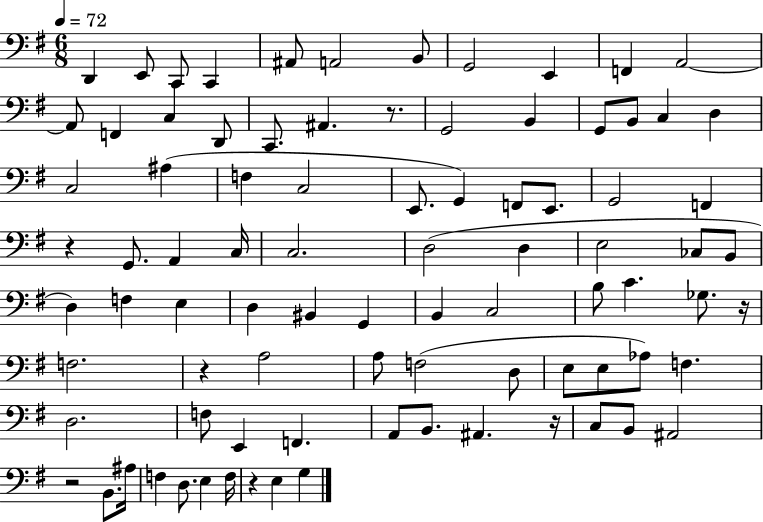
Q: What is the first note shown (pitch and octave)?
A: D2